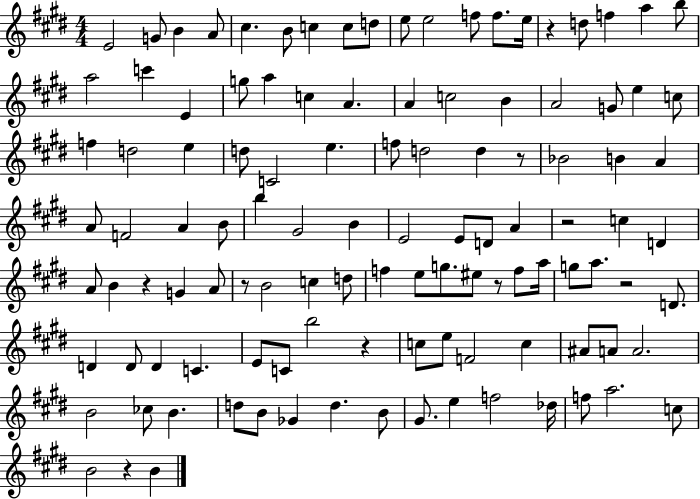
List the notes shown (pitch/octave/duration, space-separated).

E4/h G4/e B4/q A4/e C#5/q. B4/e C5/q C5/e D5/e E5/e E5/h F5/e F5/e. E5/s R/q D5/e F5/q A5/q B5/e A5/h C6/q E4/q G5/e A5/q C5/q A4/q. A4/q C5/h B4/q A4/h G4/e E5/q C5/e F5/q D5/h E5/q D5/e C4/h E5/q. F5/e D5/h D5/q R/e Bb4/h B4/q A4/q A4/e F4/h A4/q B4/e B5/q G#4/h B4/q E4/h E4/e D4/e A4/q R/h C5/q D4/q A4/e B4/q R/q G4/q A4/e R/e B4/h C5/q D5/e F5/q E5/e G5/e. E#5/e R/e F5/e A5/s G5/e A5/e. R/h D4/e. D4/q D4/e D4/q C4/q. E4/e C4/e B5/h R/q C5/e E5/e F4/h C5/q A#4/e A4/e A4/h. B4/h Cb5/e B4/q. D5/e B4/e Gb4/q D5/q. B4/e G#4/e. E5/q F5/h Db5/s F5/e A5/h. C5/e B4/h R/q B4/q